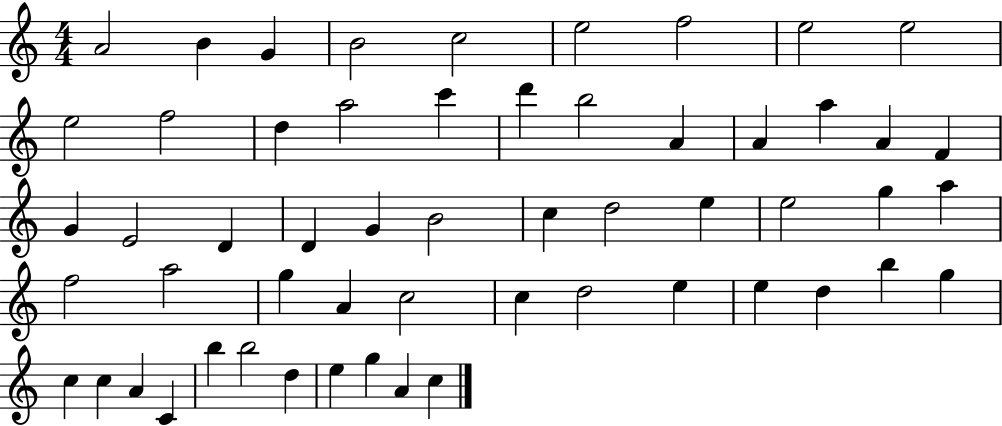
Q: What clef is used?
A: treble